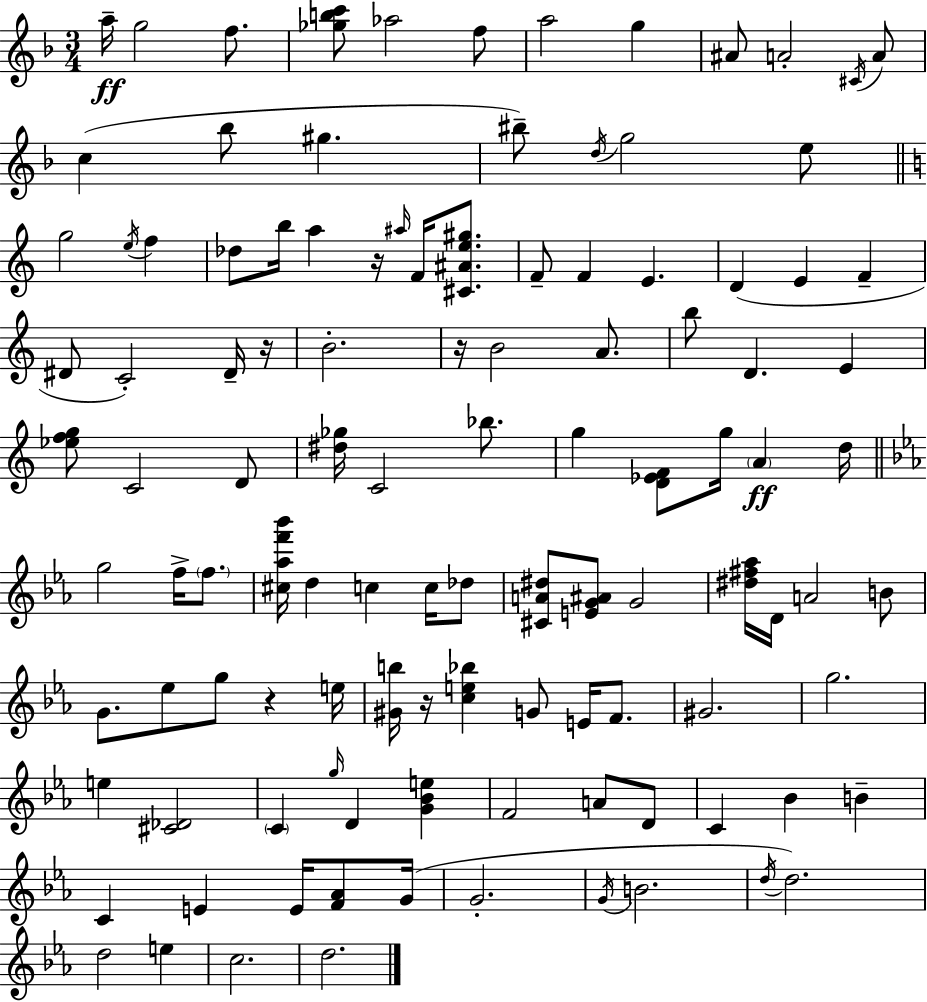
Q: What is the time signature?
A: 3/4